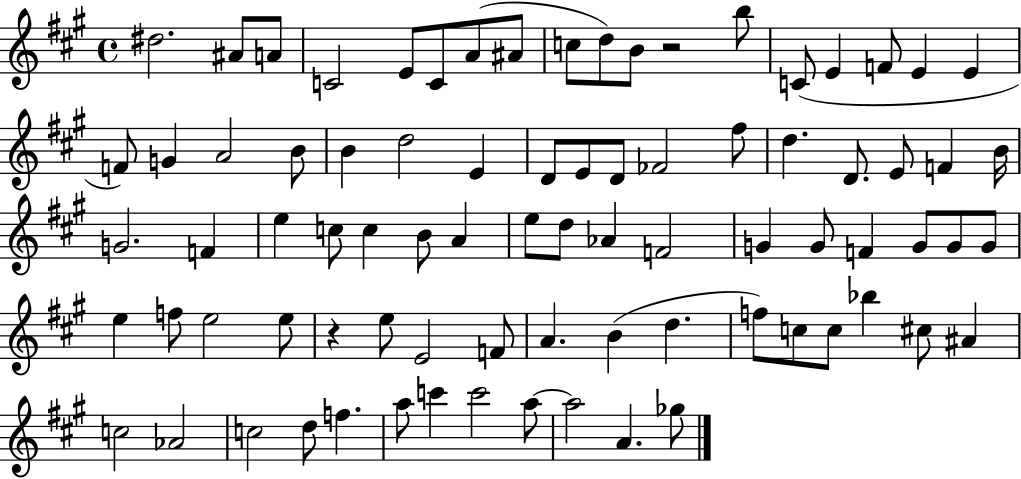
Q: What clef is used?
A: treble